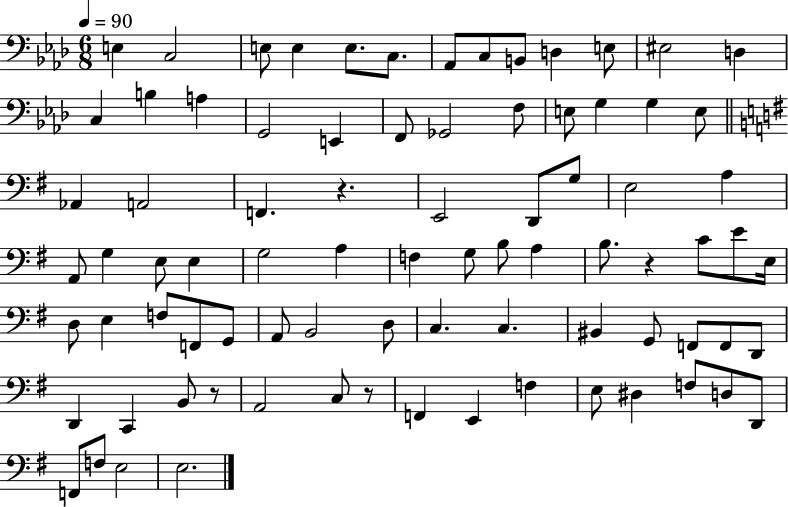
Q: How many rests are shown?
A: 4